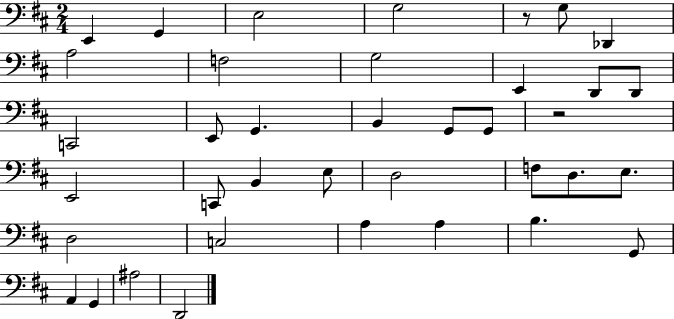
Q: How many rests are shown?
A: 2